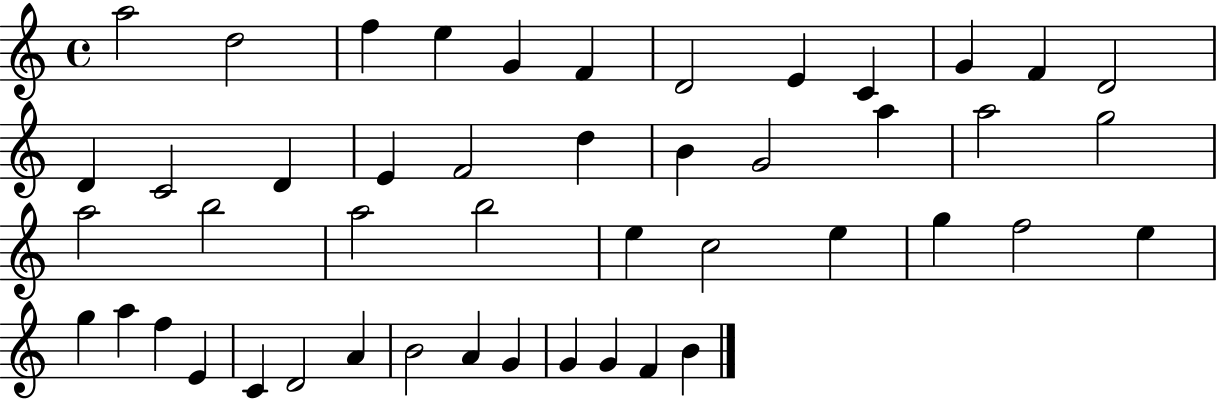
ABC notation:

X:1
T:
M:C
L:1/8
K:C
a4 d4 | f2 e2 G2 F2 | D4 E2 C2 | G2 F2 D4 |
D2 C4 D2 | E2 F4 d2 | B2 G4 a2 | a4 g4 |
a4 b4 | a4 b4 | e2 c4 e2 | g2 f4 e2 |
g2 a2 f2 E2 | C2 D4 A2 | B4 A2 G2 | G2 G2 F2 B2 |]